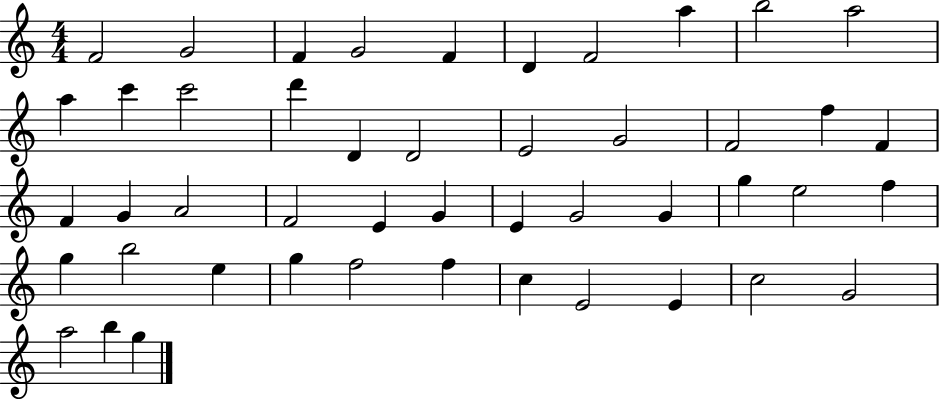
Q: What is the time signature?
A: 4/4